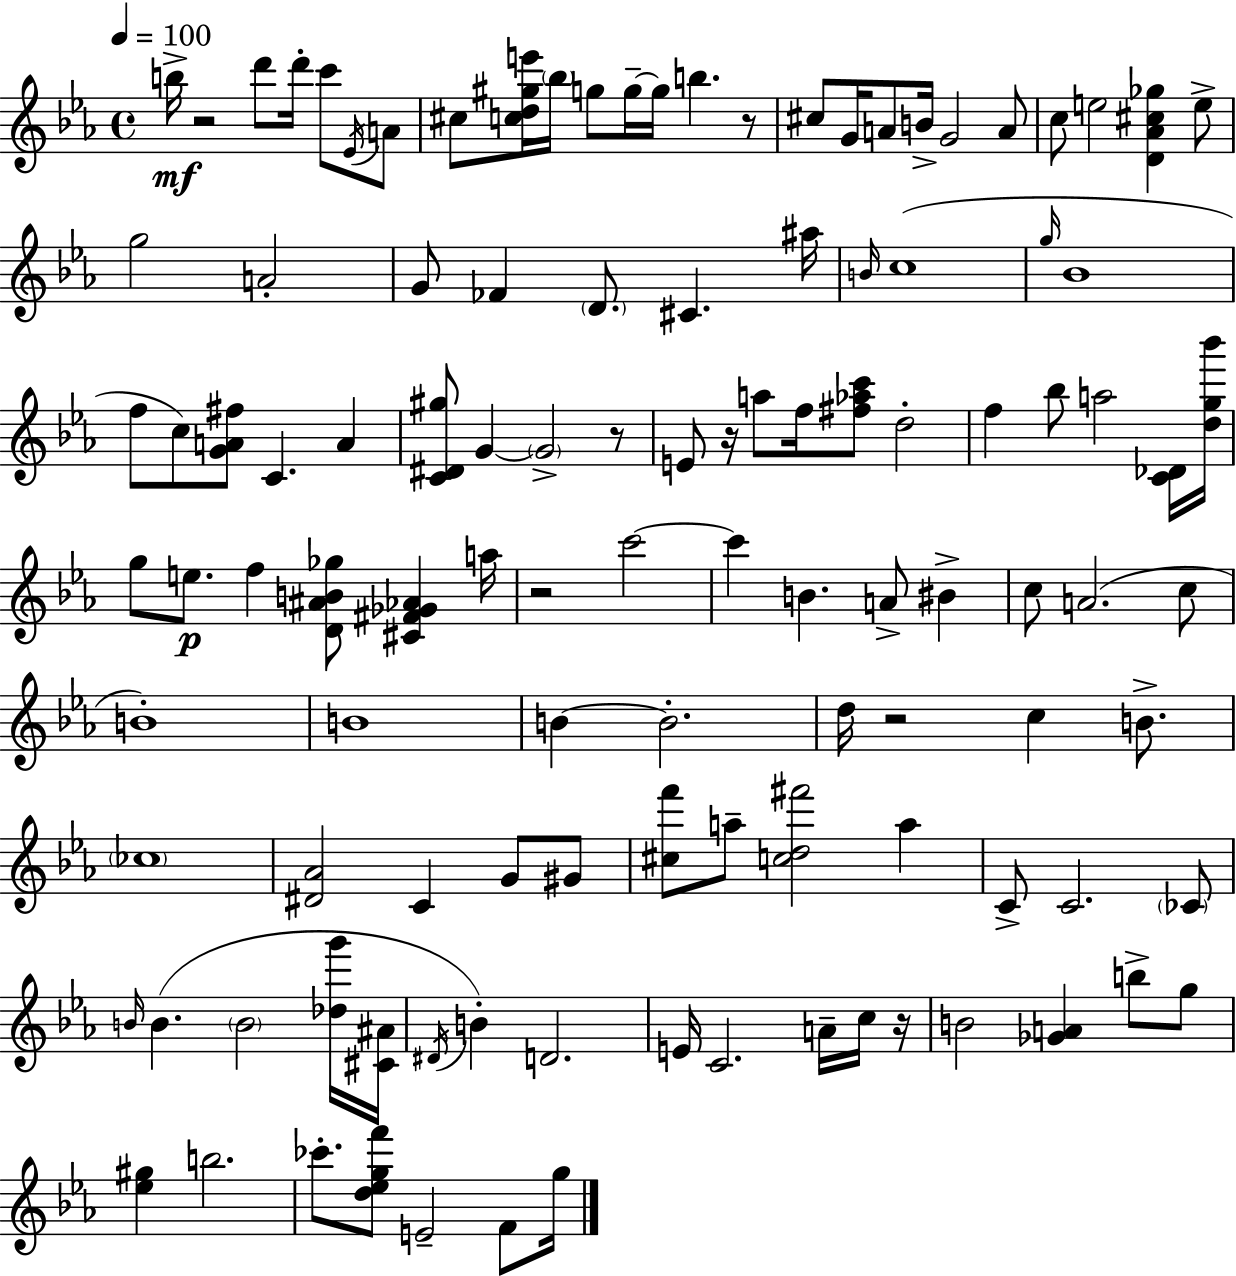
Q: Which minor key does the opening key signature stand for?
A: C minor